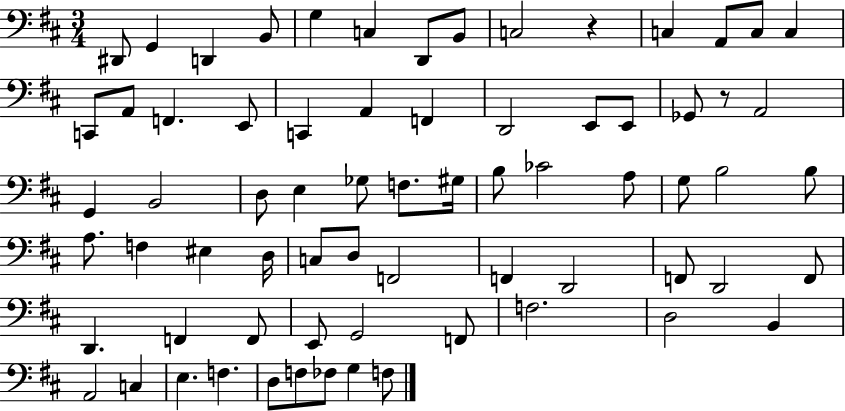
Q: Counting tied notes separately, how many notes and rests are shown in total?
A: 70